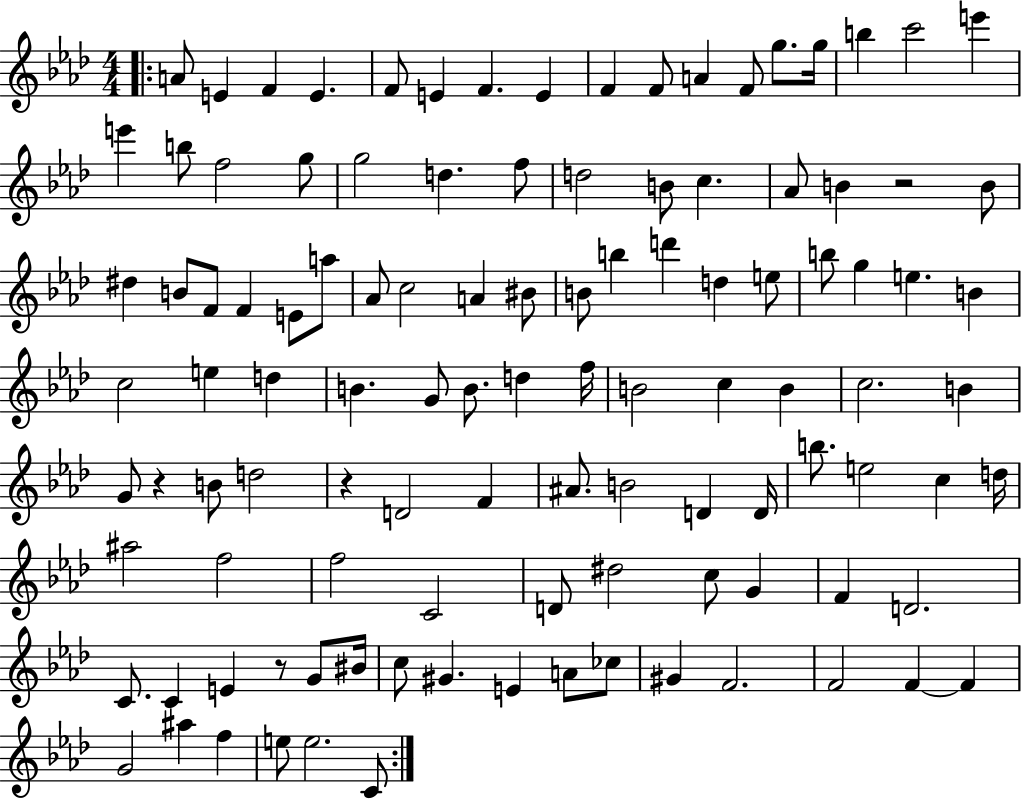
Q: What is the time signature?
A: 4/4